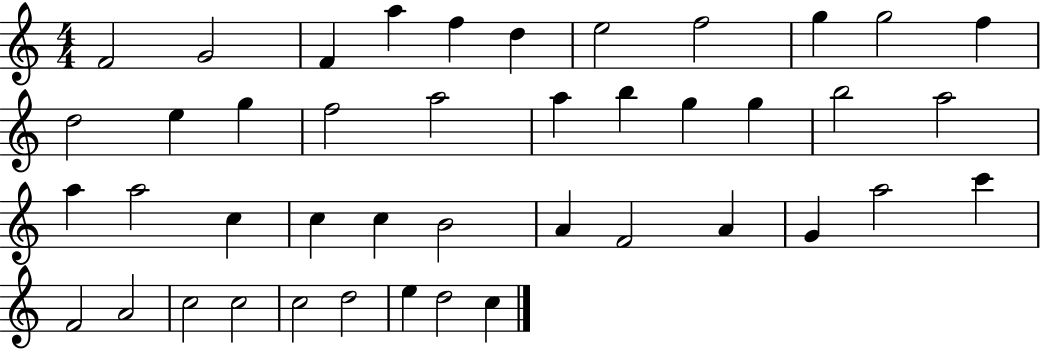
F4/h G4/h F4/q A5/q F5/q D5/q E5/h F5/h G5/q G5/h F5/q D5/h E5/q G5/q F5/h A5/h A5/q B5/q G5/q G5/q B5/h A5/h A5/q A5/h C5/q C5/q C5/q B4/h A4/q F4/h A4/q G4/q A5/h C6/q F4/h A4/h C5/h C5/h C5/h D5/h E5/q D5/h C5/q